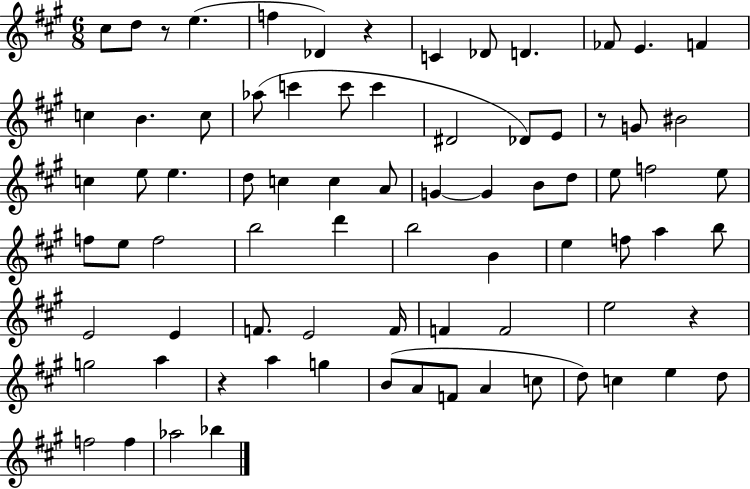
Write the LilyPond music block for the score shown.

{
  \clef treble
  \numericTimeSignature
  \time 6/8
  \key a \major
  cis''8 d''8 r8 e''4.( | f''4 des'4) r4 | c'4 des'8 d'4. | fes'8 e'4. f'4 | \break c''4 b'4. c''8 | aes''8( c'''4 c'''8 c'''4 | dis'2 des'8) e'8 | r8 g'8 bis'2 | \break c''4 e''8 e''4. | d''8 c''4 c''4 a'8 | g'4~ g'4 b'8 d''8 | e''8 f''2 e''8 | \break f''8 e''8 f''2 | b''2 d'''4 | b''2 b'4 | e''4 f''8 a''4 b''8 | \break e'2 e'4 | f'8. e'2 f'16 | f'4 f'2 | e''2 r4 | \break g''2 a''4 | r4 a''4 g''4 | b'8( a'8 f'8 a'4 c''8 | d''8) c''4 e''4 d''8 | \break f''2 f''4 | aes''2 bes''4 | \bar "|."
}